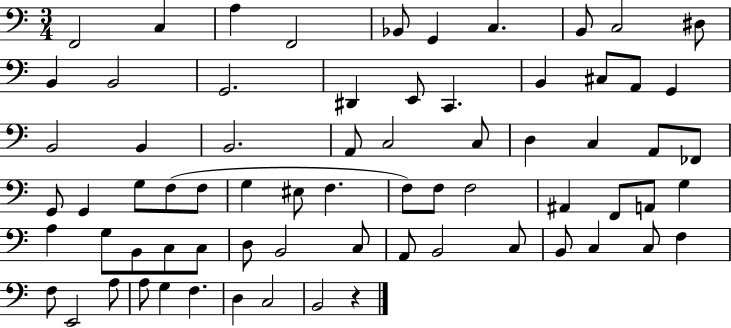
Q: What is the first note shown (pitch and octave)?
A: F2